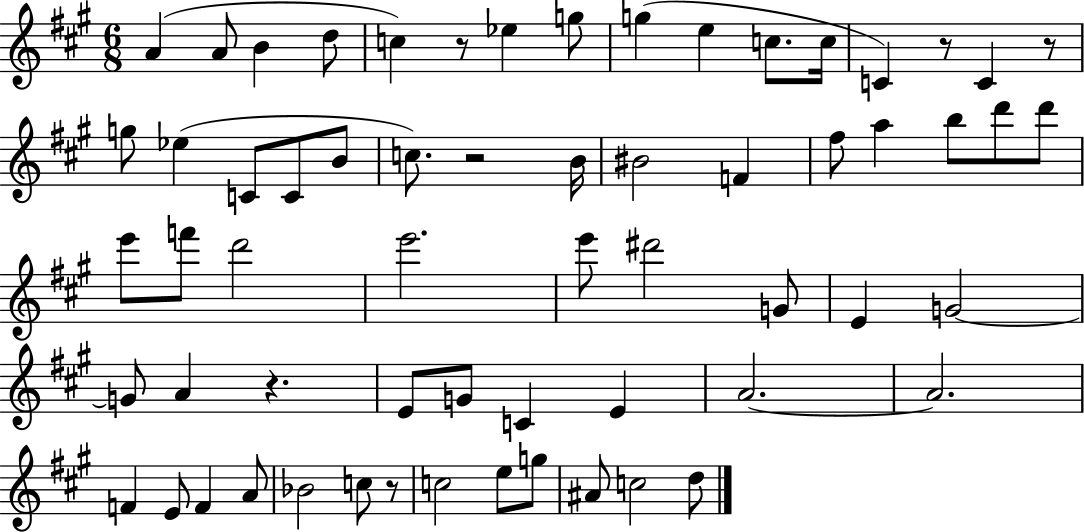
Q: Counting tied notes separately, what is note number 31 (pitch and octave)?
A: E6